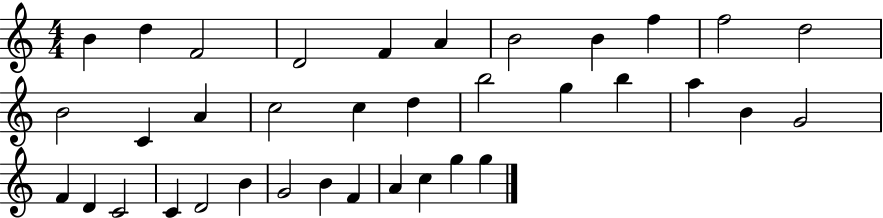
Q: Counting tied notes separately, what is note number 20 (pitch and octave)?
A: B5